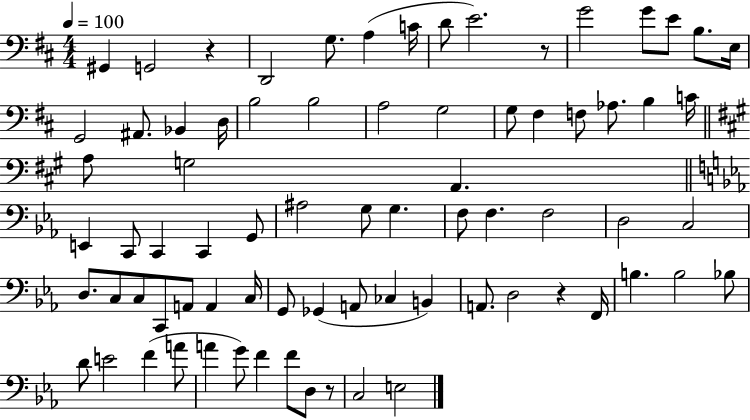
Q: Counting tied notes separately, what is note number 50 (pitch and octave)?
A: C3